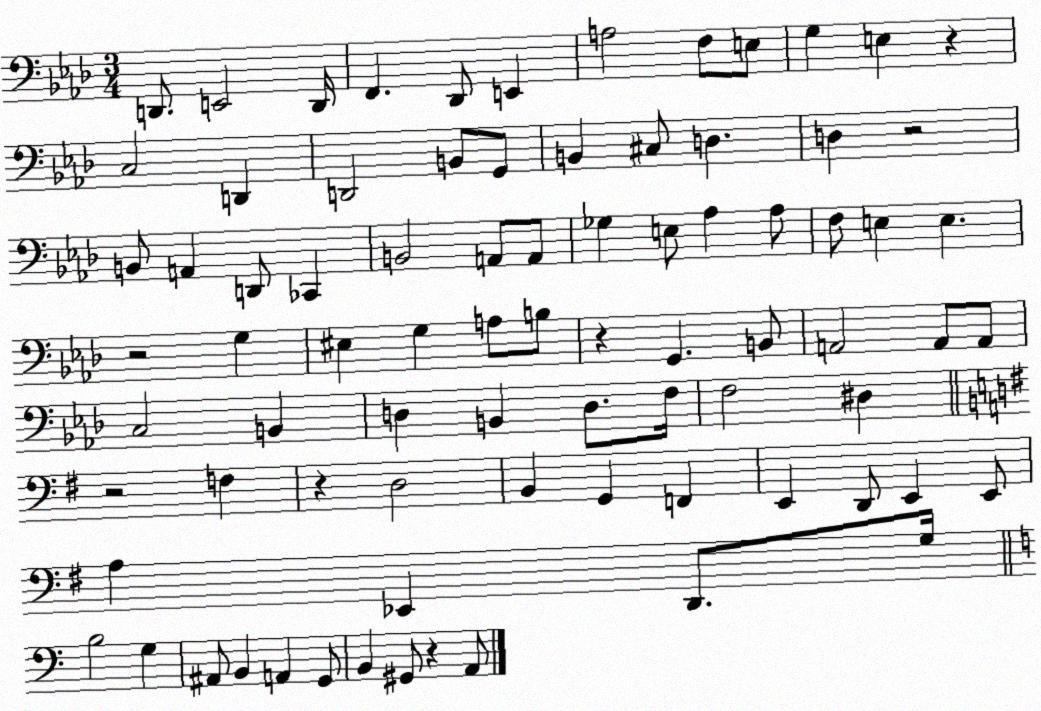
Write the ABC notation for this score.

X:1
T:
M:3/4
L:1/8
K:Ab clef=bass
=D,,3/2 =E,,4 =D,,/2 | F,,3 D,, =E,,2 | =A,4 F, =E, | G,2 =E,2 z2 |
C,4 =D,,2 | =D,,4 =B,, G,, | =B,,2 ^C, =D,3 | =D,2 z4 |
=B,, =A,,2 =D,, _C,,2 | =B,,4 =A,, =A,, | _G,2 =E, A,2 A, | F, =E,2 =E,3 |
z4 G,2 | ^E,2 G,2 =A, =B, | z2 G,,3 =B,, | =A,,4 =A,, =A,, |
C,4 =B,,2 | =D,2 =B,,2 =D,3/2 F,/2 | F,4 ^D,2 ||
K:G clef=bass
z4 =F,2 | z2 D,4 | B,,2 G,,2 =F,,2 | E,,2 D,, E,,2 E,, |
A,2 _E,,2 D,,3/2 G,/2 ||
K:C clef=bass
B,4 G,2 | ^A,, B,,2 =A,,2 G,, | B,,2 ^G,, z2 A,, |]